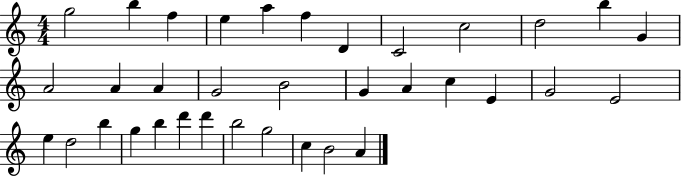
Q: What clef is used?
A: treble